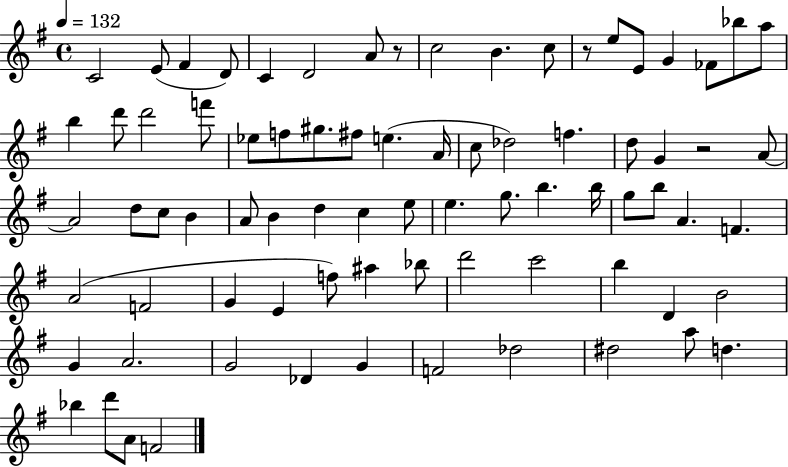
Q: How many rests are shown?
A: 3